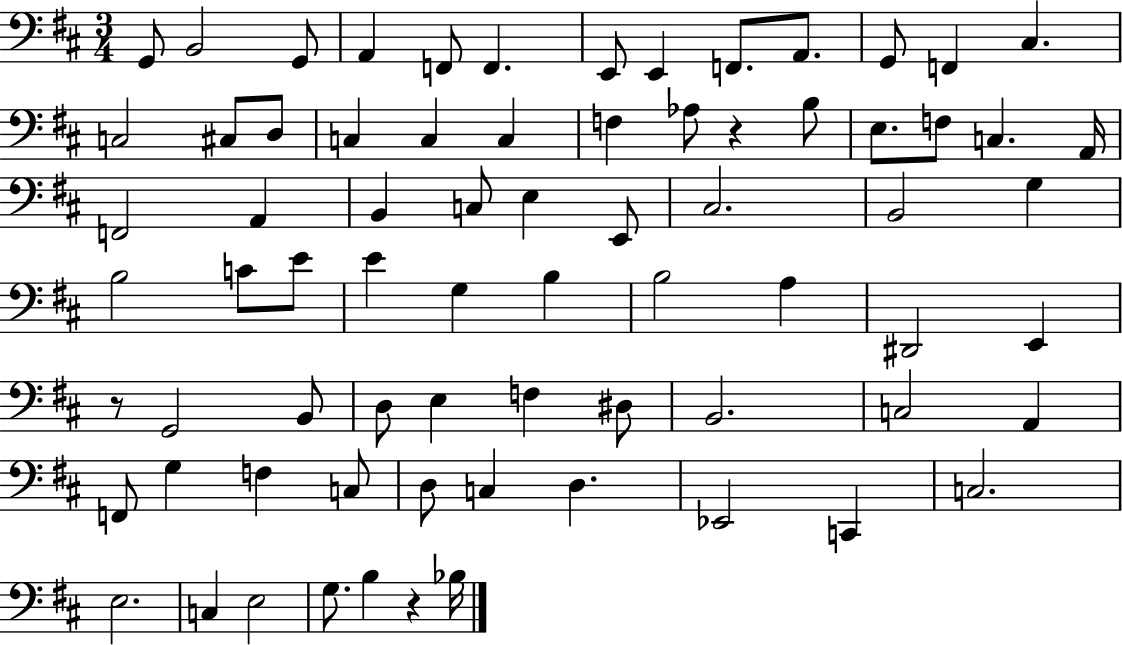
{
  \clef bass
  \numericTimeSignature
  \time 3/4
  \key d \major
  g,8 b,2 g,8 | a,4 f,8 f,4. | e,8 e,4 f,8. a,8. | g,8 f,4 cis4. | \break c2 cis8 d8 | c4 c4 c4 | f4 aes8 r4 b8 | e8. f8 c4. a,16 | \break f,2 a,4 | b,4 c8 e4 e,8 | cis2. | b,2 g4 | \break b2 c'8 e'8 | e'4 g4 b4 | b2 a4 | dis,2 e,4 | \break r8 g,2 b,8 | d8 e4 f4 dis8 | b,2. | c2 a,4 | \break f,8 g4 f4 c8 | d8 c4 d4. | ees,2 c,4 | c2. | \break e2. | c4 e2 | g8. b4 r4 bes16 | \bar "|."
}